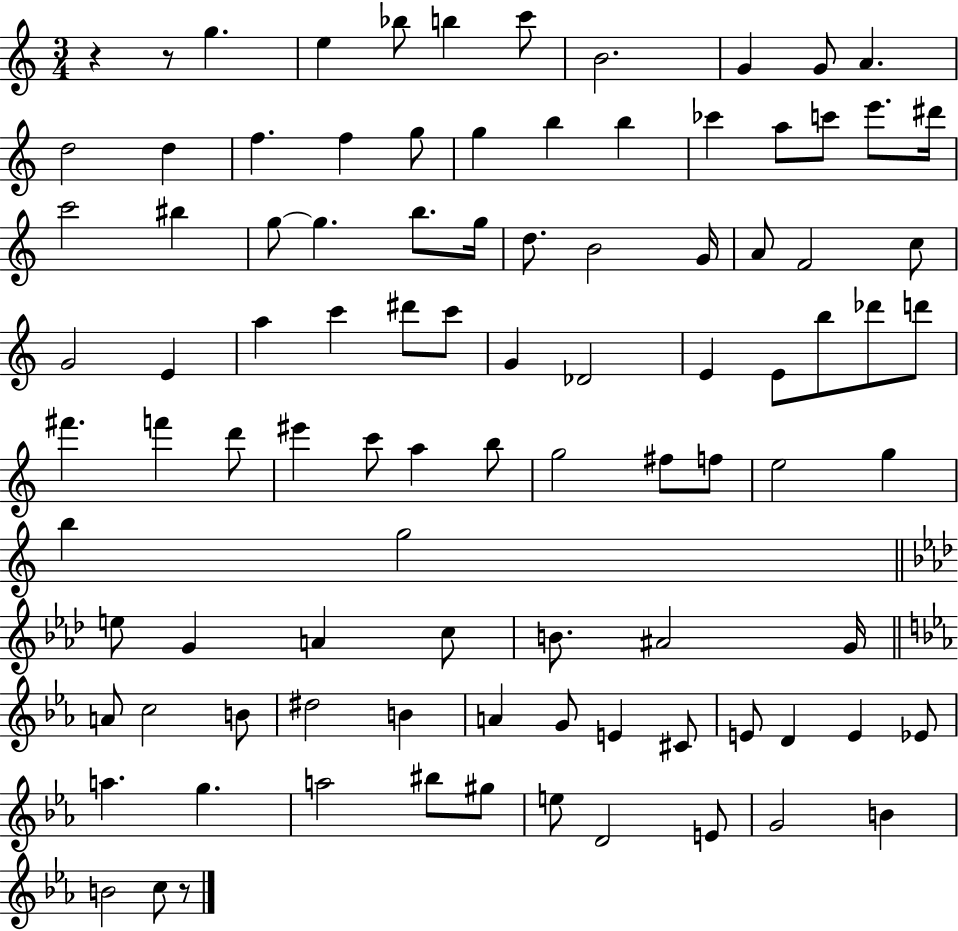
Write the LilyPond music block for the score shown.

{
  \clef treble
  \numericTimeSignature
  \time 3/4
  \key c \major
  r4 r8 g''4. | e''4 bes''8 b''4 c'''8 | b'2. | g'4 g'8 a'4. | \break d''2 d''4 | f''4. f''4 g''8 | g''4 b''4 b''4 | ces'''4 a''8 c'''8 e'''8. dis'''16 | \break c'''2 bis''4 | g''8~ g''4. b''8. g''16 | d''8. b'2 g'16 | a'8 f'2 c''8 | \break g'2 e'4 | a''4 c'''4 dis'''8 c'''8 | g'4 des'2 | e'4 e'8 b''8 des'''8 d'''8 | \break fis'''4. f'''4 d'''8 | eis'''4 c'''8 a''4 b''8 | g''2 fis''8 f''8 | e''2 g''4 | \break b''4 g''2 | \bar "||" \break \key aes \major e''8 g'4 a'4 c''8 | b'8. ais'2 g'16 | \bar "||" \break \key c \minor a'8 c''2 b'8 | dis''2 b'4 | a'4 g'8 e'4 cis'8 | e'8 d'4 e'4 ees'8 | \break a''4. g''4. | a''2 bis''8 gis''8 | e''8 d'2 e'8 | g'2 b'4 | \break b'2 c''8 r8 | \bar "|."
}